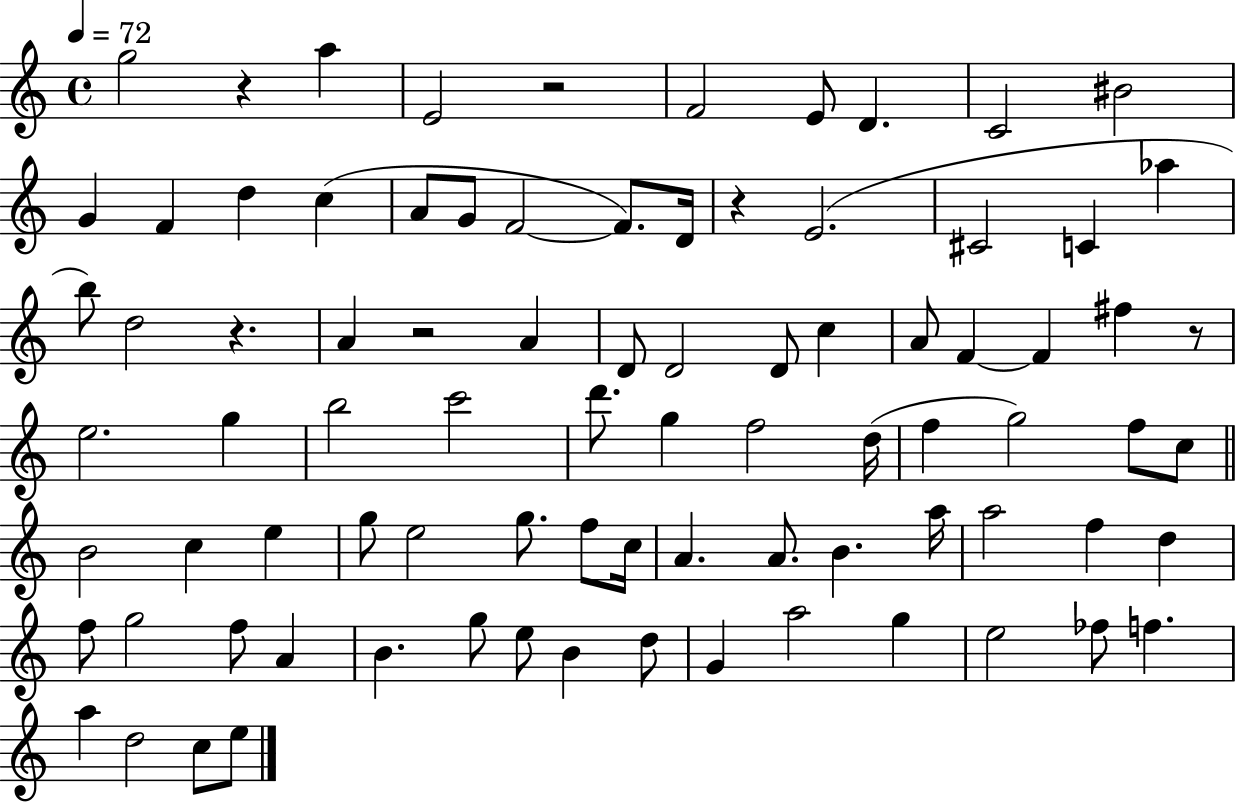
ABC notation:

X:1
T:
M:C
L:1/8
Q:1/4=72
K:C
g4 z2 a2 | E4 z4 | F4 E D3 | C4 ^B4 |
G2 F2 d2 (c2 | A G F4- F3/2) D/2 | z2 (E6 | ^C4 =C2 _a2 |
b) d4 z3 | A2 z4 A2 | D D4 D c2 | A F2- F2 ^f2 z |
e6 g2 | b4 c'4 | d'3/2 g2 f4 (d/2 | f2 g4) f c ||
K:C
B4 c2 e2 | g e4 g3/2 f c/2 | A3 A3/2 B3 a/2 | a4 f2 d2 |
f g4 f A2 | B3 g e B2 d | G2 a4 g2 | e4 _f =f3 |
a2 d4 c e |]